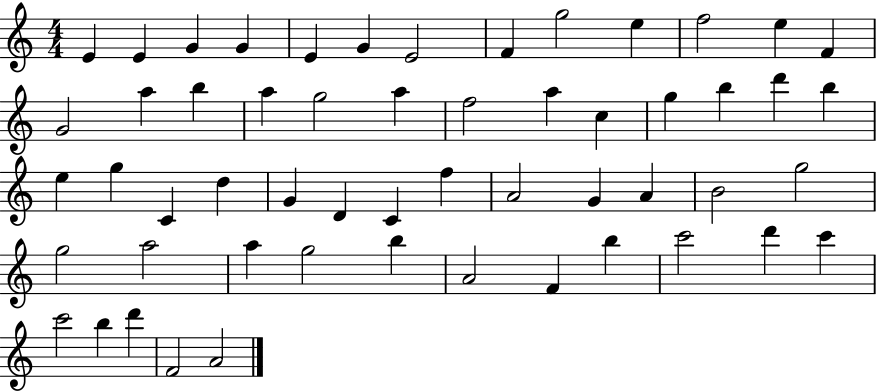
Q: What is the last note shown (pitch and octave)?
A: A4